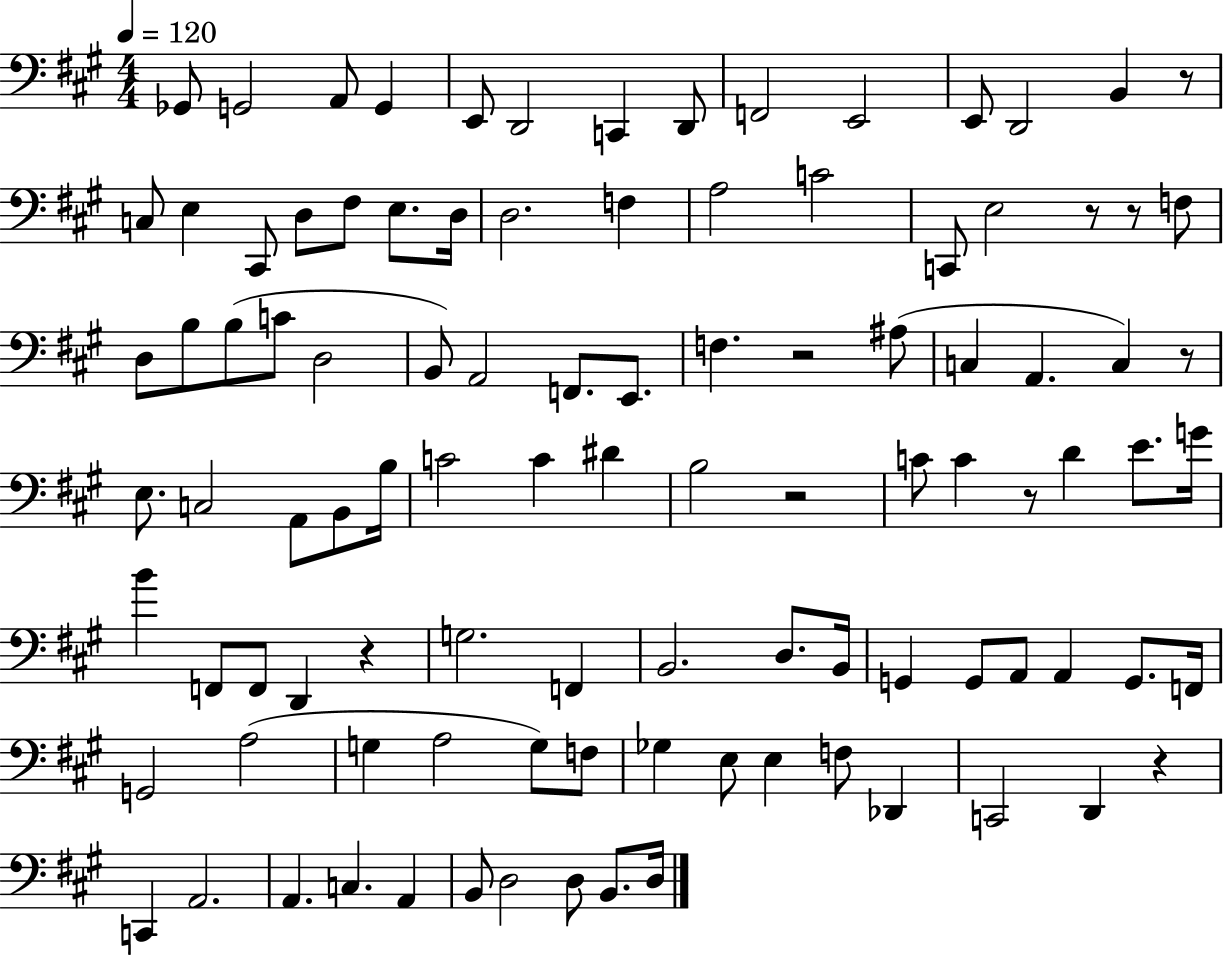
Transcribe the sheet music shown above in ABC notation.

X:1
T:
M:4/4
L:1/8
Q:1/4=120
K:A clef=bass
_G,, =G,,4 A,, =G,,2 | E,, D,,4 =C,,2 D,, | =F,,4 E,,4 | E,, D,,4 B,,2 z |
=C, E,2 ^C,, D, F, E,3/2 D,/2 | D,6 =F,2 | A,4 =C4 | =C,, E,4 z z =F, |
D, B, (B, =C D,4 | B,,) A,,4 =F,,3/2 E,,3/2 | =F,3 z4 (^A, | =C,2 A,,3 =C,2) z |
E,3/2 =C,4 A,, B,, B,/2 | =C4 =C2 ^D2 | B,4 z4 | =C =C2 z D2 E3/2 =G/2 |
B2 =F,, =F,, D,,2 z2 | =G,6 =F,,2 | B,,6 D,3/2 B,,/2 | =G,,2 =G,, A,, A,,2 =G,,3/2 =F,,/2 |
=G,,4 (A,4 | =G,2 A,4 =G,) =F, | _G,2 E, E,2 =F, _D,,2 | =C,,4 D,,2 z2 |
=C,,2 A,,6 | A,,3 =C,3 A,,2 | B,, D,4 D, B,,3/2 D,/2 |]